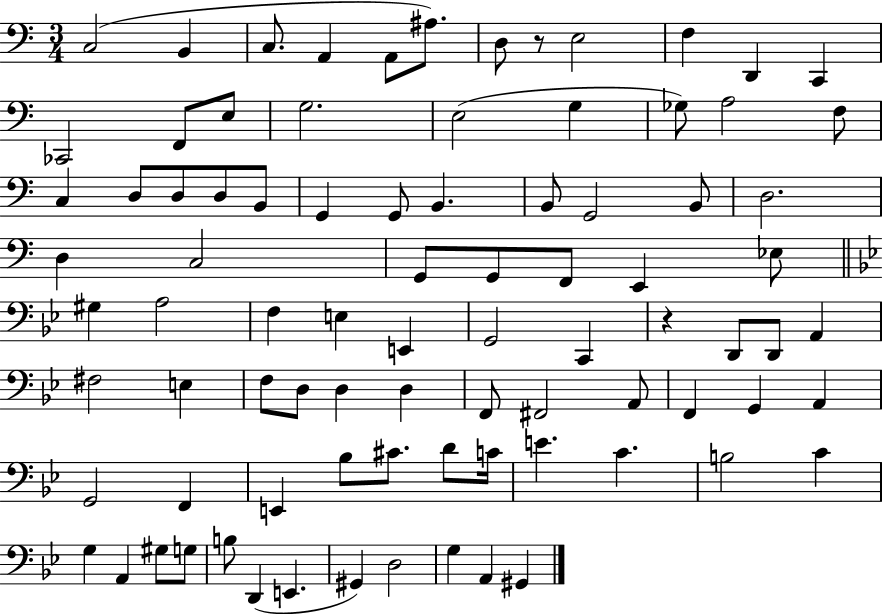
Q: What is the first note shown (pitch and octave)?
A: C3